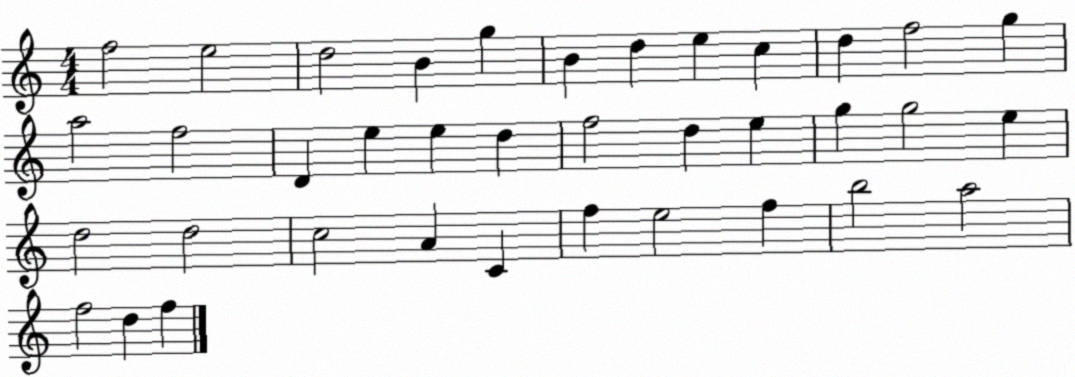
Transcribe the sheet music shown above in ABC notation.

X:1
T:
M:4/4
L:1/8
K:C
f4 e4 | d4 B2 g2 | B2 d2 e2 c2 | d2 f4 g2 |
a4 f4 | D2 e2 e2 d2 | f4 d2 e2 | g2 g4 e2 |
d4 d4 | c4 A2 C2 | f2 e4 f2 | b4 a4 |
f4 d2 f2 |]